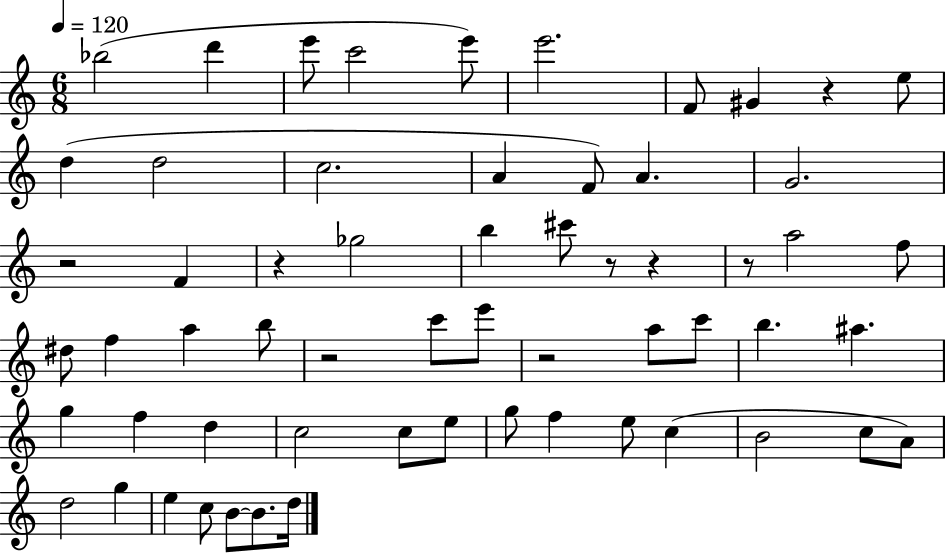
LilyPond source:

{
  \clef treble
  \numericTimeSignature
  \time 6/8
  \key c \major
  \tempo 4 = 120
  bes''2( d'''4 | e'''8 c'''2 e'''8) | e'''2. | f'8 gis'4 r4 e''8 | \break d''4( d''2 | c''2. | a'4 f'8) a'4. | g'2. | \break r2 f'4 | r4 ges''2 | b''4 cis'''8 r8 r4 | r8 a''2 f''8 | \break dis''8 f''4 a''4 b''8 | r2 c'''8 e'''8 | r2 a''8 c'''8 | b''4. ais''4. | \break g''4 f''4 d''4 | c''2 c''8 e''8 | g''8 f''4 e''8 c''4( | b'2 c''8 a'8) | \break d''2 g''4 | e''4 c''8 b'8~ b'8. d''16 | \bar "|."
}